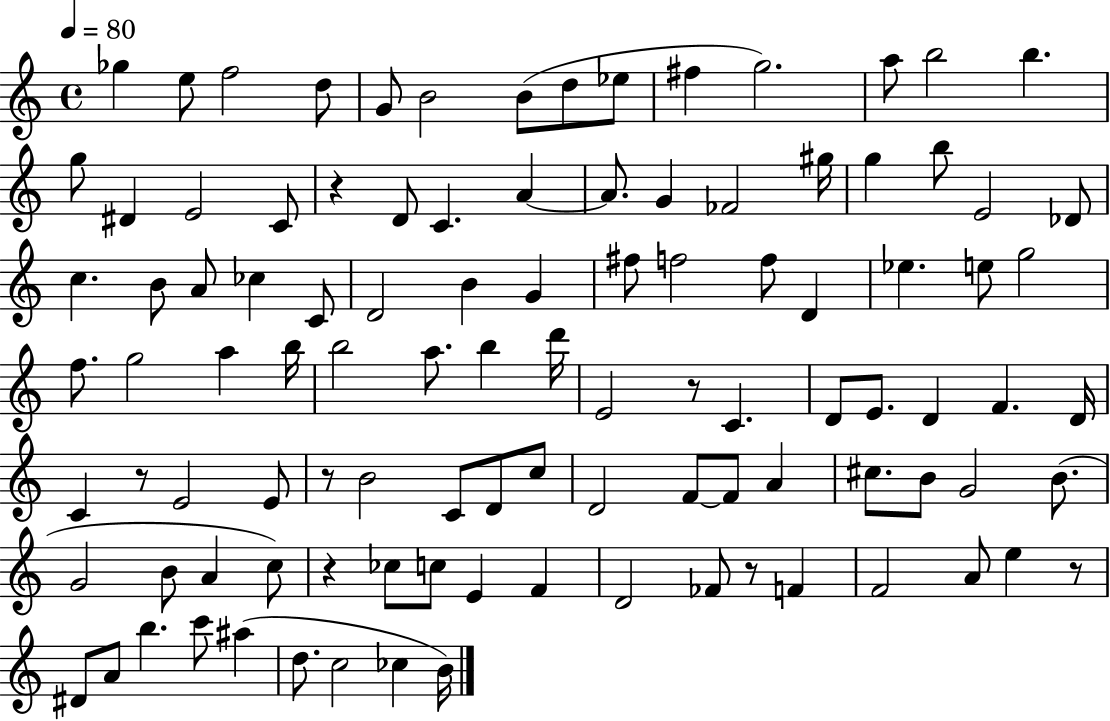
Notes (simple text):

Gb5/q E5/e F5/h D5/e G4/e B4/h B4/e D5/e Eb5/e F#5/q G5/h. A5/e B5/h B5/q. G5/e D#4/q E4/h C4/e R/q D4/e C4/q. A4/q A4/e. G4/q Fb4/h G#5/s G5/q B5/e E4/h Db4/e C5/q. B4/e A4/e Cb5/q C4/e D4/h B4/q G4/q F#5/e F5/h F5/e D4/q Eb5/q. E5/e G5/h F5/e. G5/h A5/q B5/s B5/h A5/e. B5/q D6/s E4/h R/e C4/q. D4/e E4/e. D4/q F4/q. D4/s C4/q R/e E4/h E4/e R/e B4/h C4/e D4/e C5/e D4/h F4/e F4/e A4/q C#5/e. B4/e G4/h B4/e. G4/h B4/e A4/q C5/e R/q Cb5/e C5/e E4/q F4/q D4/h Fb4/e R/e F4/q F4/h A4/e E5/q R/e D#4/e A4/e B5/q. C6/e A#5/q D5/e. C5/h Cb5/q B4/s